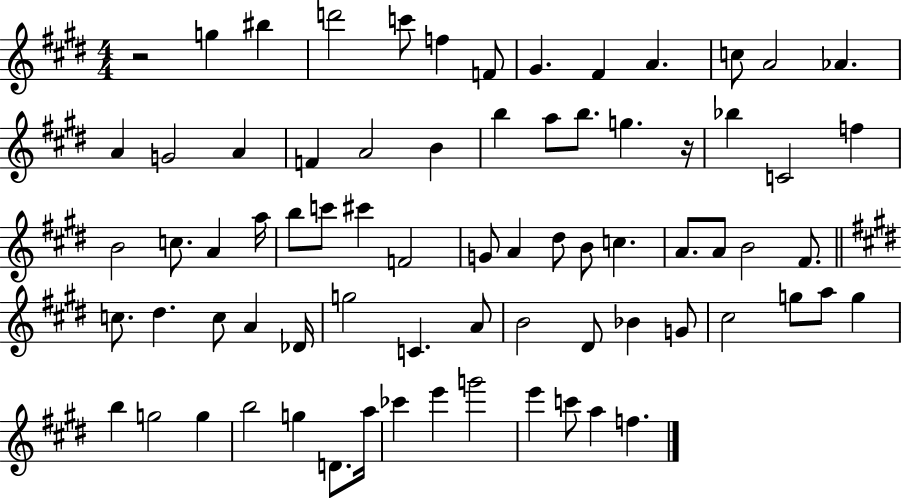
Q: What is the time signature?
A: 4/4